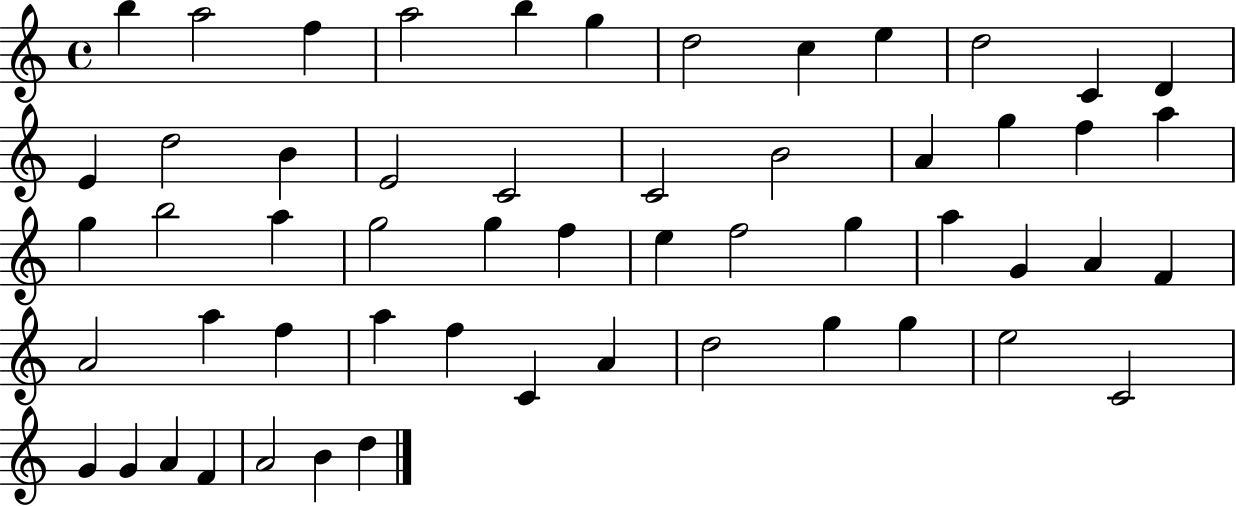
B5/q A5/h F5/q A5/h B5/q G5/q D5/h C5/q E5/q D5/h C4/q D4/q E4/q D5/h B4/q E4/h C4/h C4/h B4/h A4/q G5/q F5/q A5/q G5/q B5/h A5/q G5/h G5/q F5/q E5/q F5/h G5/q A5/q G4/q A4/q F4/q A4/h A5/q F5/q A5/q F5/q C4/q A4/q D5/h G5/q G5/q E5/h C4/h G4/q G4/q A4/q F4/q A4/h B4/q D5/q